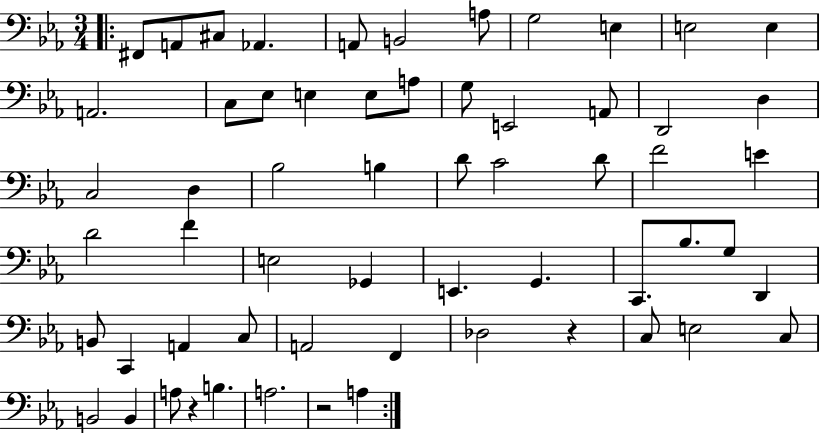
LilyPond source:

{
  \clef bass
  \numericTimeSignature
  \time 3/4
  \key ees \major
  \repeat volta 2 { \bar ".|:" fis,8 a,8 cis8 aes,4. | a,8 b,2 a8 | g2 e4 | e2 e4 | \break a,2. | c8 ees8 e4 e8 a8 | g8 e,2 a,8 | d,2 d4 | \break c2 d4 | bes2 b4 | d'8 c'2 d'8 | f'2 e'4 | \break d'2 f'4 | e2 ges,4 | e,4. g,4. | c,8. bes8. g8 d,4 | \break b,8 c,4 a,4 c8 | a,2 f,4 | des2 r4 | c8 e2 c8 | \break b,2 b,4 | a8 r4 b4. | a2. | r2 a4 | \break }
}